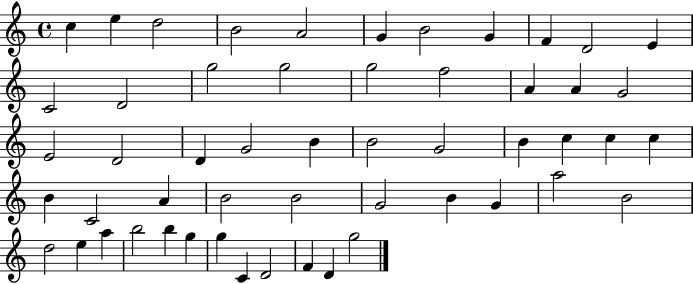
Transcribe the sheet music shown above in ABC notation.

X:1
T:
M:C
L:1/8
K:C
c2 e2 d4 | B4 A4 | G2 B4 G2 | F2 D4 E2 |
C4 D4 | g4 g4 | g4 f4 | A2 A2 G4 |
E4 D4 | D2 G4 B2 | B4 G4 | B2 c2 c2 c2 |
B2 C4 A2 | B4 B4 | G4 B2 G2 | a4 B4 |
d4 e2 a2 | b4 b2 g2 | g2 C2 D4 | F2 D2 g4 |]